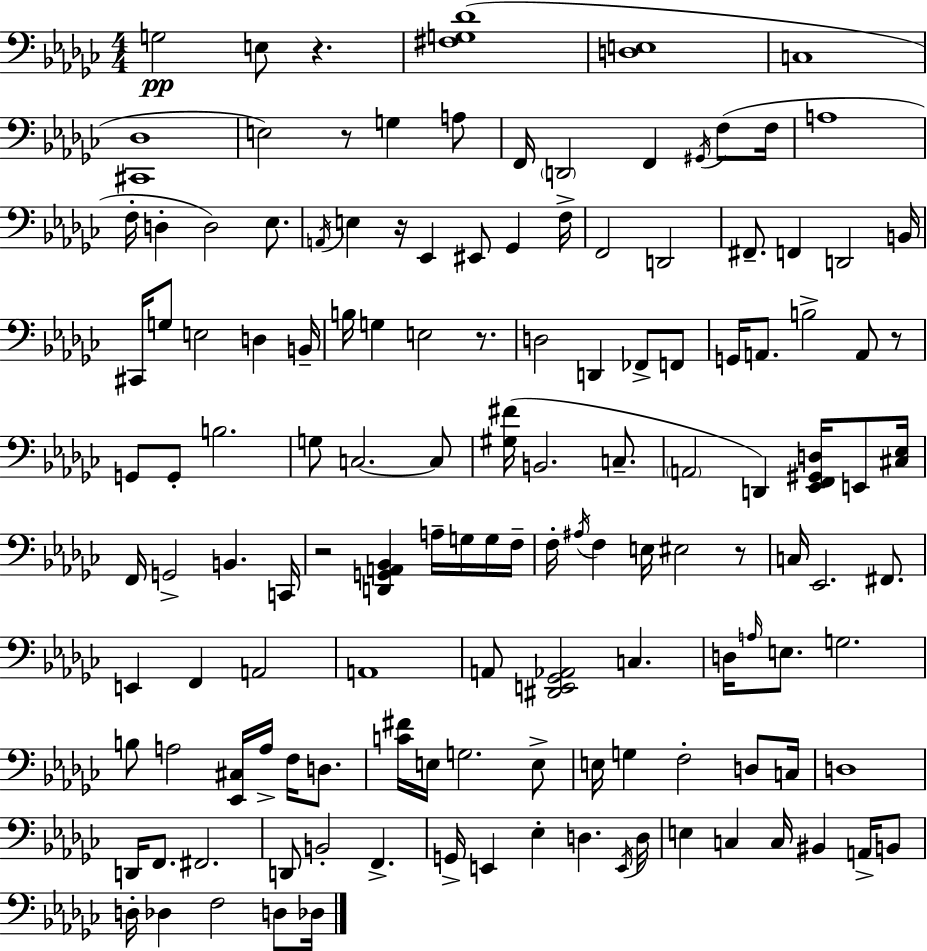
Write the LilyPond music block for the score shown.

{
  \clef bass
  \numericTimeSignature
  \time 4/4
  \key ees \minor
  g2\pp e8 r4. | <fis g des'>1( | <d e>1 | c1 | \break <cis, des>1 | e2) r8 g4 a8 | f,16 \parenthesize d,2 f,4 \acciaccatura { gis,16 } f8( f16 | a1 | \break f16-. d4-. d2) ees8. | \acciaccatura { a,16 } e4 r16 ees,4 eis,8 ges,4 f16-> | f,2 d,2 | fis,8.-- f,4 d,2 b,16 | \break cis,16 g8 e2 d4 b,16-- | b16 g4 e2 r8. | d2 d,4 fes,8-> f,8 | g,16 a,8. b2-> a,8 r8 | \break g,8 g,8-. b2. | g8 c2.~ c8 | <gis fis'>16( b,2. c8.-- | \parenthesize a,2 d,4) <ees, f, gis, d>16 e,8 <cis ees>16 | \break f,16 g,2-> b,4. c,16 | r2 <d, g, a, bes,>4 a16-- g16 g16 f16-- | f16-. \acciaccatura { ais16 } f4 e16 eis2 r8 | c16 ees,2. fis,8. | \break e,4 f,4 a,2 | a,1 | a,8 <dis, e, ges, aes,>2 c4. | d16 \grace { a16 } e8. g2. | \break b8 a2 <ees, cis>16 a16-> f16 d8. | <c' fis'>16 e16 g2. e8-> | e16 g4 f2-. d8 c16 | d1 | \break d,16 f,8. fis,2. | d,8 b,2-. f,4.-> | g,16-> e,4 ees4-. d4. \acciaccatura { e,16 } d16 | e4 c4 c16 bis,4 a,16-> b,8 | \break d16-. des4 f2 d8 des16 | \bar "|."
}